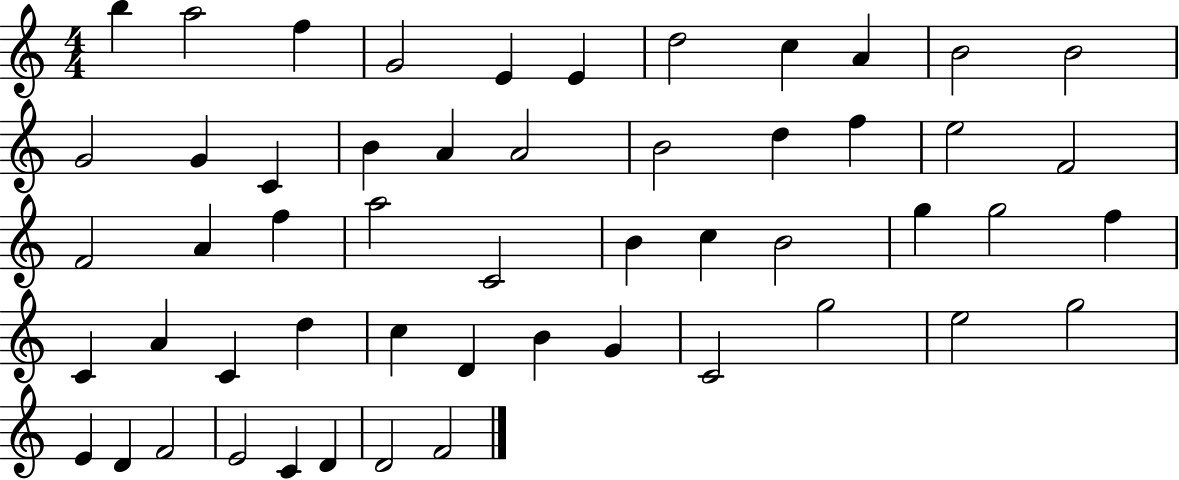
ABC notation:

X:1
T:
M:4/4
L:1/8
K:C
b2 a4 f2 | G4 E2 E2 | d4 c2 A2 | B4 B4 |
G4 G2 C2 | B2 A2 A4 | B4 d2 f2 | e4 F4 |
F4 A2 f2 | a4 C4 | B2 c2 B4 | g2 g4 f2 |
C2 A2 C2 d2 | c2 D2 B2 G2 | C4 g4 | e4 g4 |
E2 D2 F4 | E4 C2 D2 | D4 F4 |]